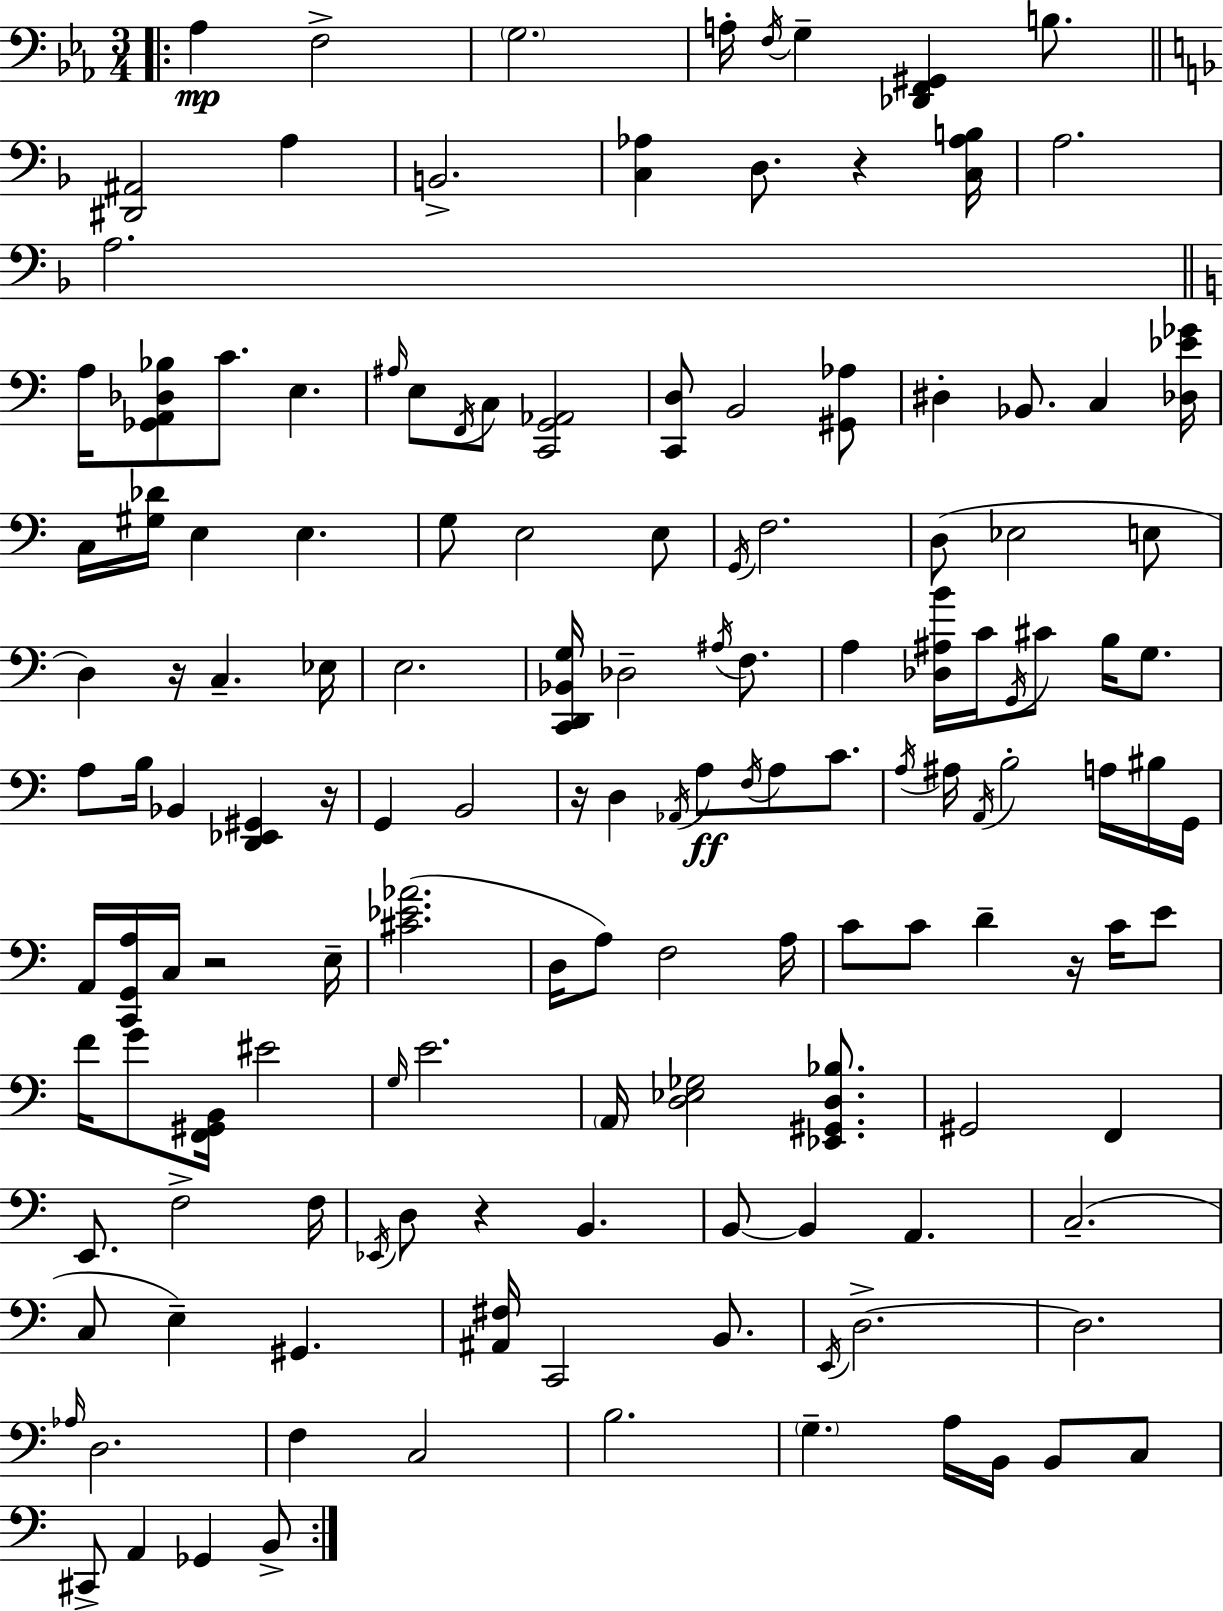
Ab3/q F3/h G3/h. A3/s {F3/s} G3/q [Db2,F2,G#2]/q B3/e. [D#2,A#2]/h A3/q B2/h. [C3,Ab3]/q D3/e. R/q [C3,Ab3,B3]/s A3/h. A3/h. A3/s [Gb2,A2,Db3,Bb3]/e C4/e. E3/q. {A#3/s} E3/e {F2/s} C3/e [C2,G2,Ab2]/h [C2,D3]/e B2/h [G#2,Ab3]/e D#3/q Bb2/e. C3/q [Db3,Eb4,Gb4]/s C3/s [G#3,Db4]/s E3/q E3/q. G3/e E3/h E3/e {G2/s} F3/h. D3/e Eb3/h E3/e D3/q R/s C3/q. Eb3/s E3/h. [C2,D2,Bb2,G3]/s Db3/h {A#3/s} F3/e. A3/q [Db3,A#3,B4]/s C4/s {G2/s} C#4/e B3/s G3/e. A3/e B3/s Bb2/q [D2,Eb2,G#2]/q R/s G2/q B2/h R/s D3/q {Ab2/s} A3/e {F3/s} A3/e C4/e. {A3/s} A#3/s {A2/s} B3/h A3/s B#3/s G2/s A2/s [C2,G2,A3]/s C3/s R/h E3/s [C#4,Eb4,Ab4]/h. D3/s A3/e F3/h A3/s C4/e C4/e D4/q R/s C4/s E4/e F4/s G4/e [F2,G#2,B2]/s E#4/h {G3/s} E4/h. A2/s [D3,Eb3,Gb3]/h [Eb2,G#2,D3,Bb3]/e. G#2/h F2/q E2/e. F3/h F3/s {Eb2/s} D3/e R/q B2/q. B2/e B2/q A2/q. C3/h. C3/e E3/q G#2/q. [A#2,F#3]/s C2/h B2/e. {E2/s} D3/h. D3/h. {Ab3/s} D3/h. F3/q C3/h B3/h. G3/q. A3/s B2/s B2/e C3/e C#2/e A2/q Gb2/q B2/e